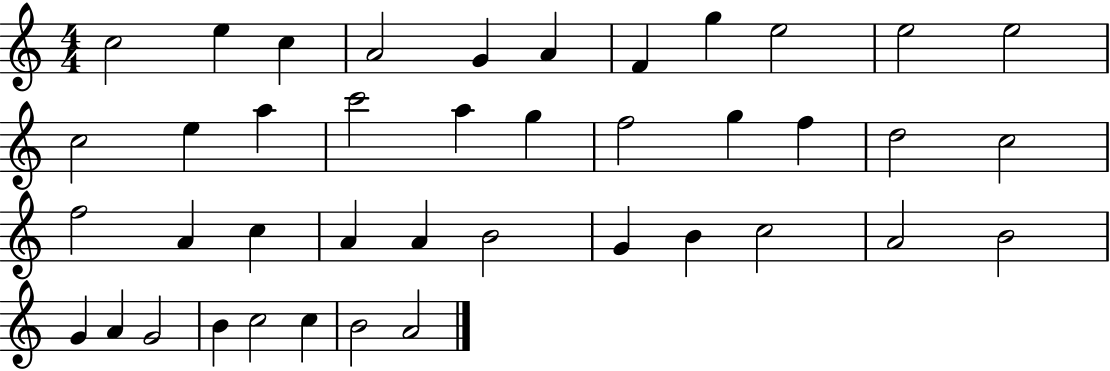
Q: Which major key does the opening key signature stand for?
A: C major